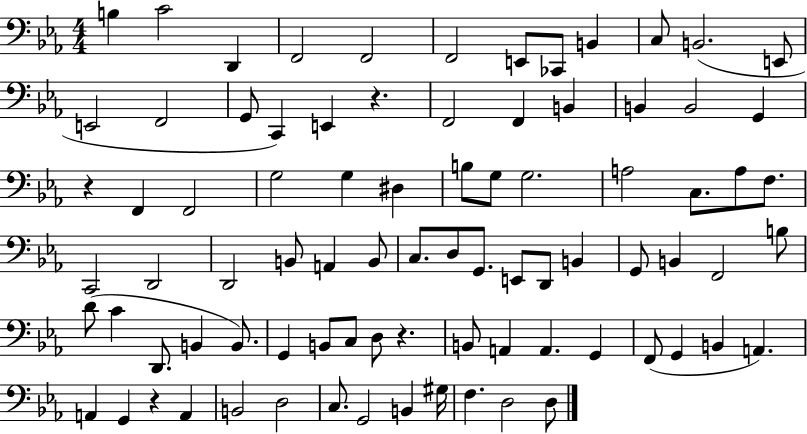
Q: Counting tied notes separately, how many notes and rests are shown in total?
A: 84